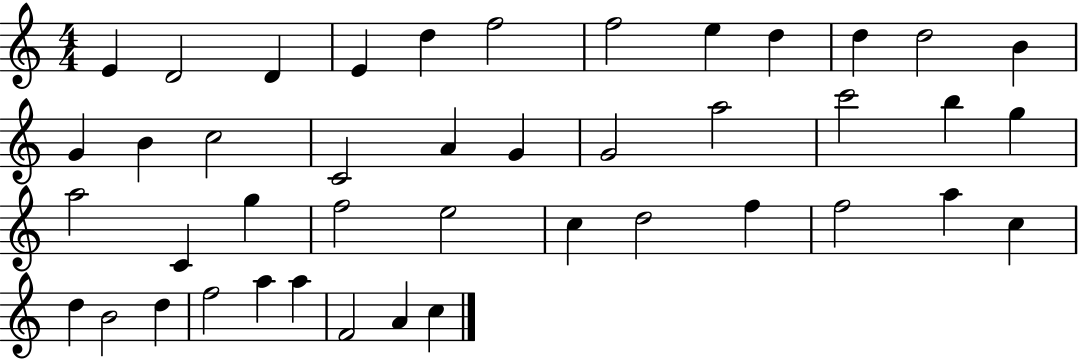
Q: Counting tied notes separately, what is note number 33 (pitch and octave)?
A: A5